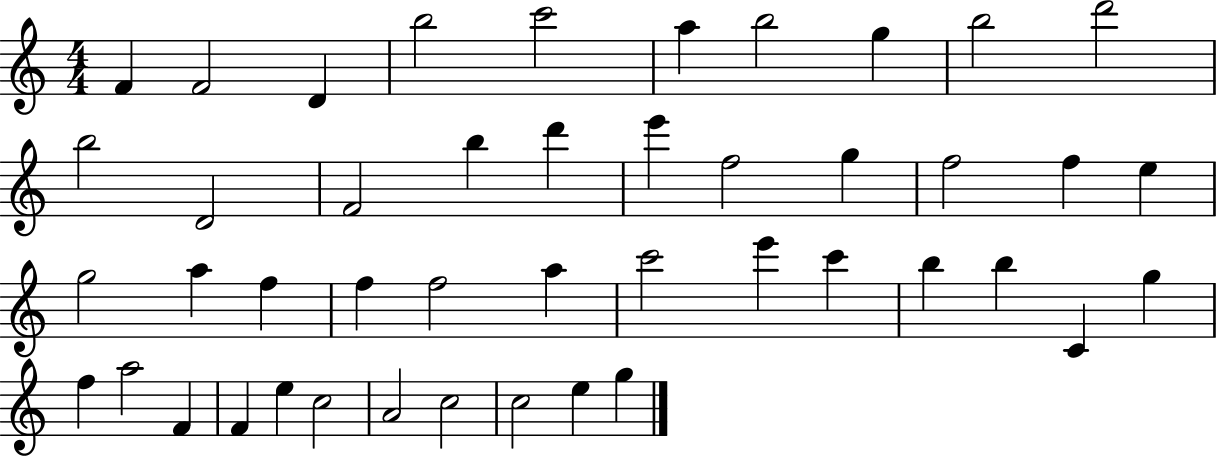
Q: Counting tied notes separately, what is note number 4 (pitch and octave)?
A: B5